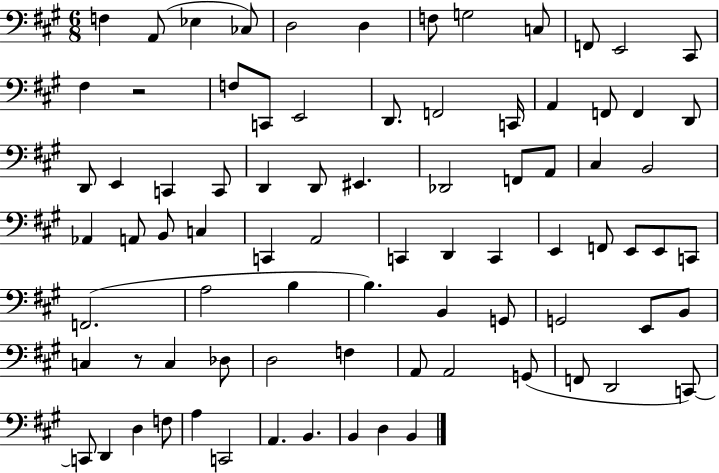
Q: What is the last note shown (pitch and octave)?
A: B2